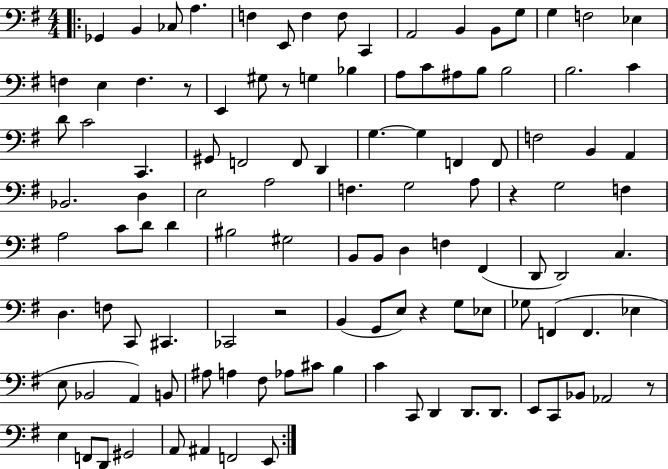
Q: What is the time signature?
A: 4/4